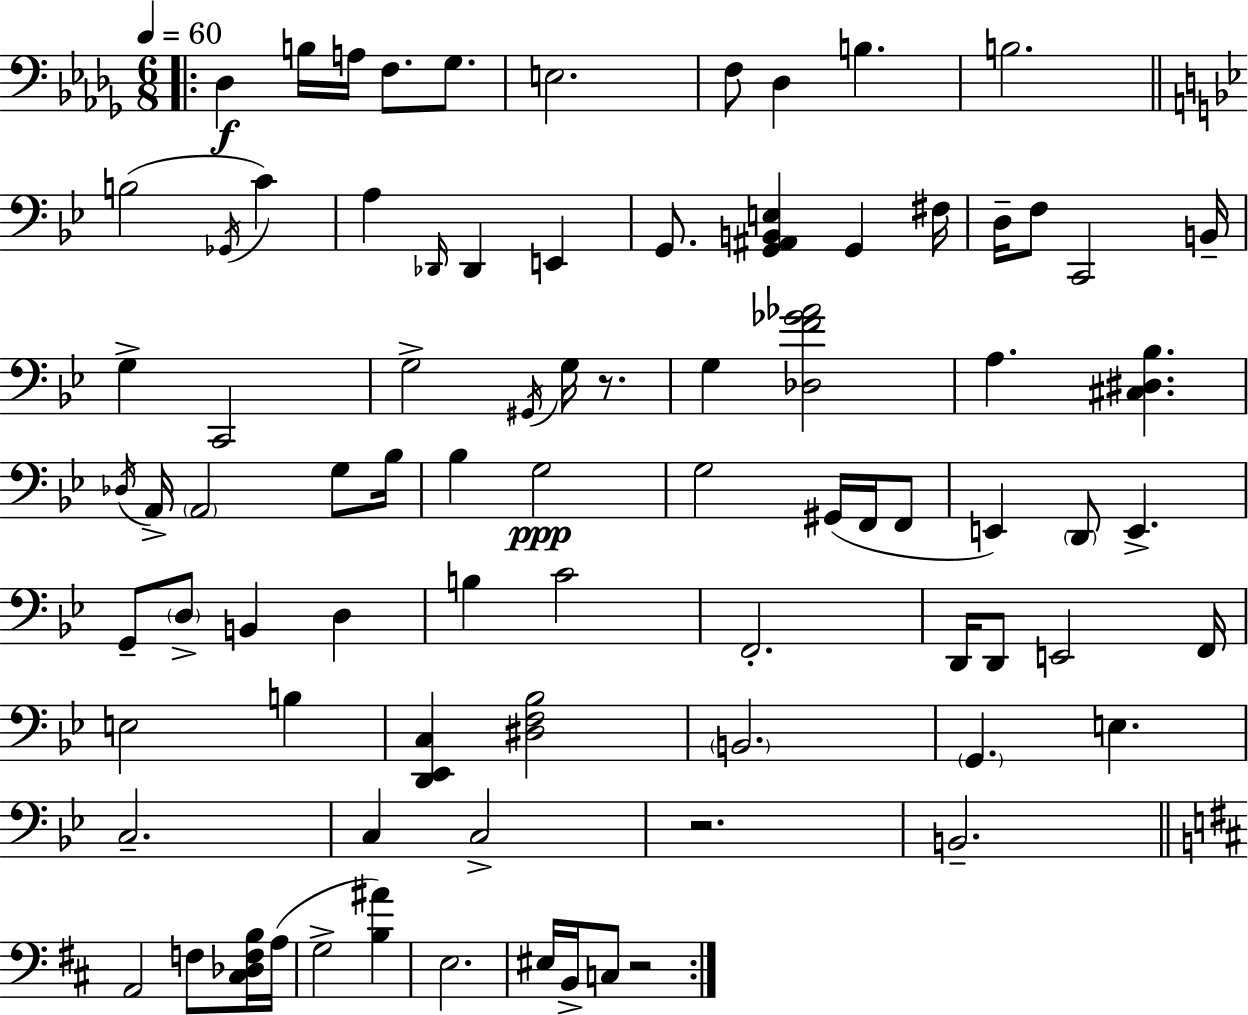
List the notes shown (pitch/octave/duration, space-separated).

Db3/q B3/s A3/s F3/e. Gb3/e. E3/h. F3/e Db3/q B3/q. B3/h. B3/h {Gb2/s} C4/q A3/q {Db2/s} Db2/q E2/q G2/e. [G2,A#2,B2,E3]/q G2/q F#3/s D3/s F3/e C2/h B2/s G3/q C2/h G3/h {G#2/s} G3/s R/e. G3/q [Db3,F4,Gb4,Ab4]/h A3/q. [C#3,D#3,Bb3]/q. {Db3/s} A2/s A2/h G3/e Bb3/s Bb3/q G3/h G3/h G#2/s F2/s F2/e E2/q D2/e E2/q. G2/e D3/e B2/q D3/q B3/q C4/h F2/h. D2/s D2/e E2/h F2/s E3/h B3/q [D2,Eb2,C3]/q [D#3,F3,Bb3]/h B2/h. G2/q. E3/q. C3/h. C3/q C3/h R/h. B2/h. A2/h F3/e [C#3,Db3,F3,B3]/s A3/s G3/h [B3,A#4]/q E3/h. E#3/s B2/s C3/e R/h